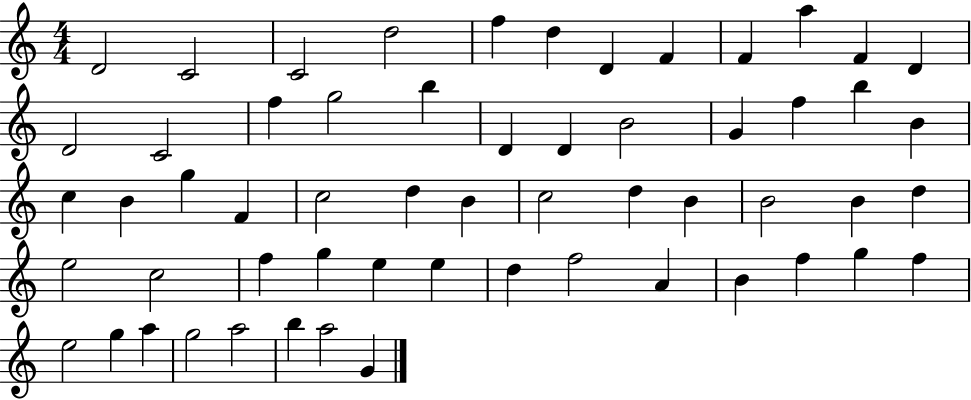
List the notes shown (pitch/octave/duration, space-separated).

D4/h C4/h C4/h D5/h F5/q D5/q D4/q F4/q F4/q A5/q F4/q D4/q D4/h C4/h F5/q G5/h B5/q D4/q D4/q B4/h G4/q F5/q B5/q B4/q C5/q B4/q G5/q F4/q C5/h D5/q B4/q C5/h D5/q B4/q B4/h B4/q D5/q E5/h C5/h F5/q G5/q E5/q E5/q D5/q F5/h A4/q B4/q F5/q G5/q F5/q E5/h G5/q A5/q G5/h A5/h B5/q A5/h G4/q